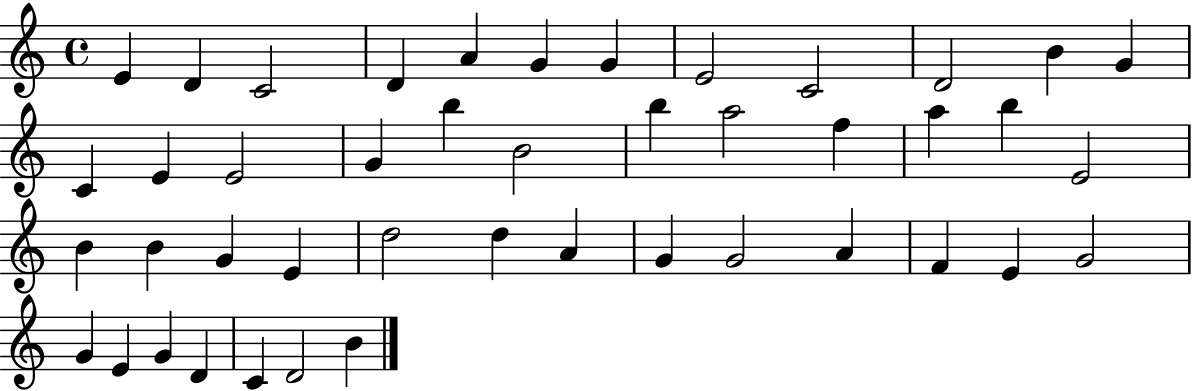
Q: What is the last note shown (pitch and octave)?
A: B4